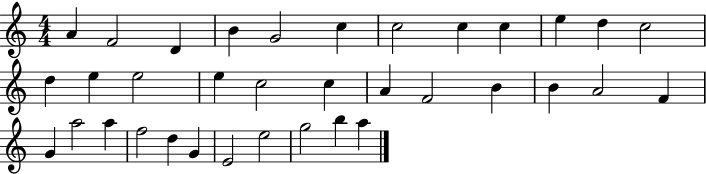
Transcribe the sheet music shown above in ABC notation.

X:1
T:
M:4/4
L:1/8
K:C
A2 F4 D2 | B2 G4 c2 | c4 c2 c2 | e2 d2 c4 |
d2 e2 e4 | e2 c4 c2 | A2 F4 B2 | B2 A4 F2 |
G2 a4 a2 | f4 d2 G2 | E4 e4 | g4 b2 a2 |]